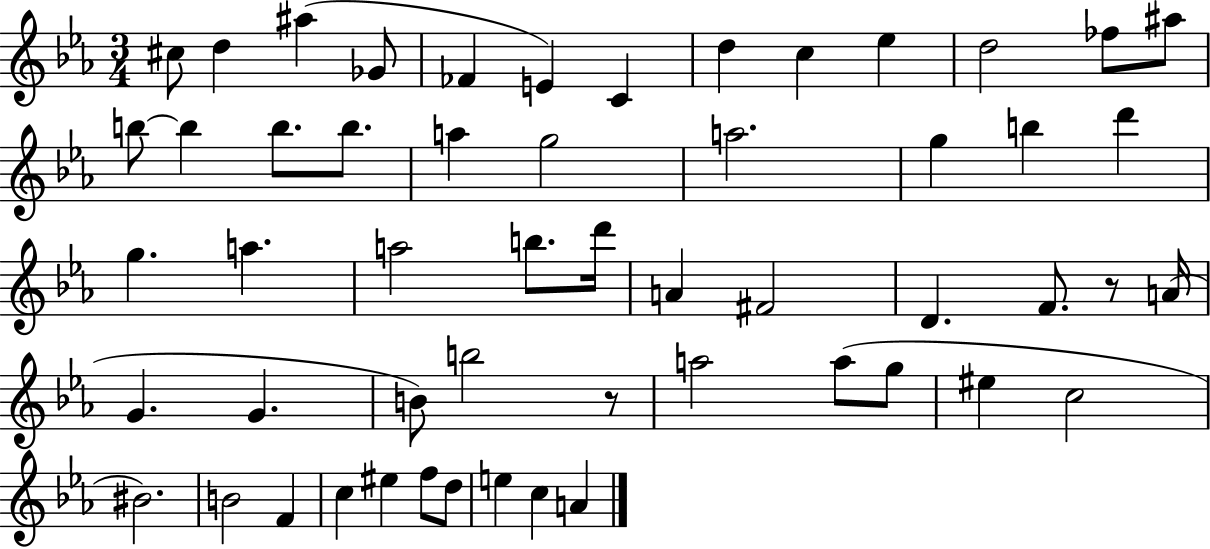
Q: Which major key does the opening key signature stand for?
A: Eb major